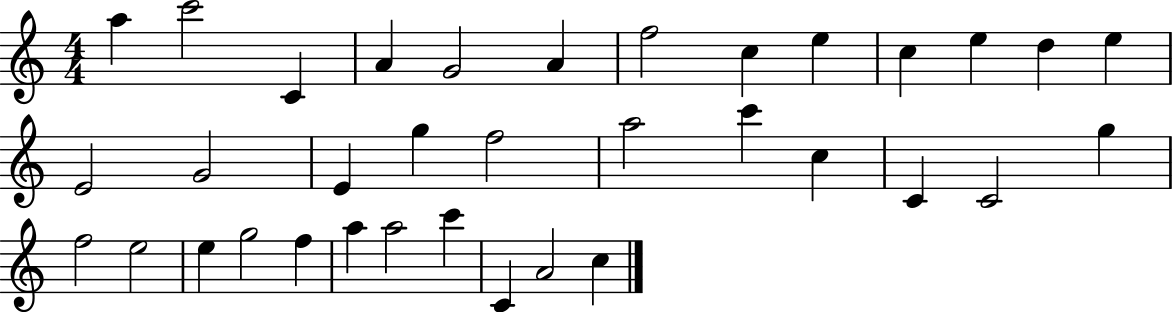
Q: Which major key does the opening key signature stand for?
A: C major